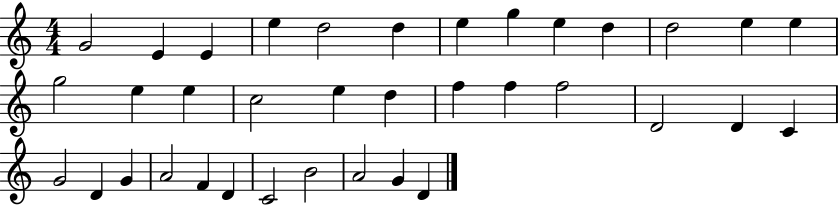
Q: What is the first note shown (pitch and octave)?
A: G4